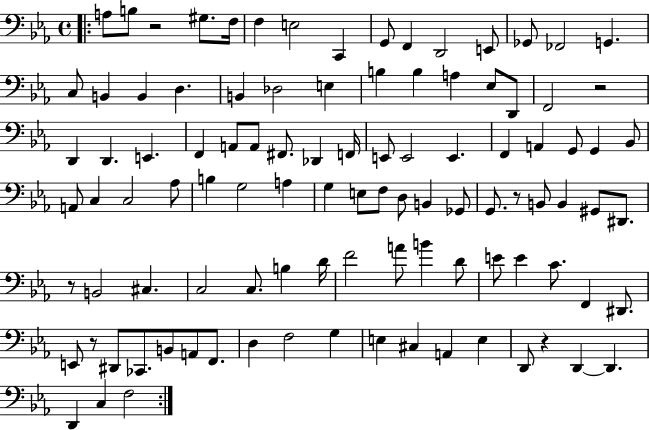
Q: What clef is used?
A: bass